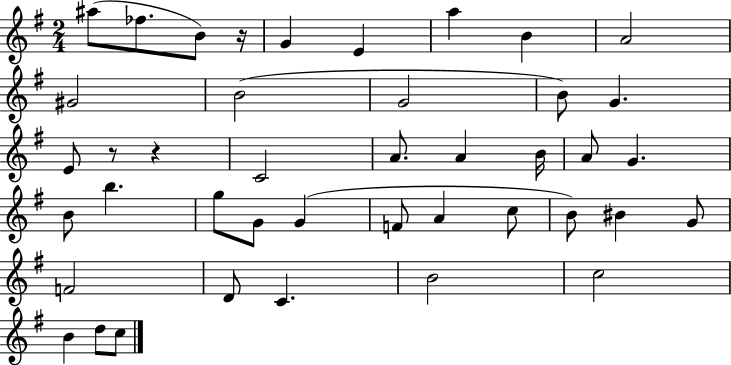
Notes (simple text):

A#5/e Fb5/e. B4/e R/s G4/q E4/q A5/q B4/q A4/h G#4/h B4/h G4/h B4/e G4/q. E4/e R/e R/q C4/h A4/e. A4/q B4/s A4/e G4/q. B4/e B5/q. G5/e G4/e G4/q F4/e A4/q C5/e B4/e B#4/q G4/e F4/h D4/e C4/q. B4/h C5/h B4/q D5/e C5/e